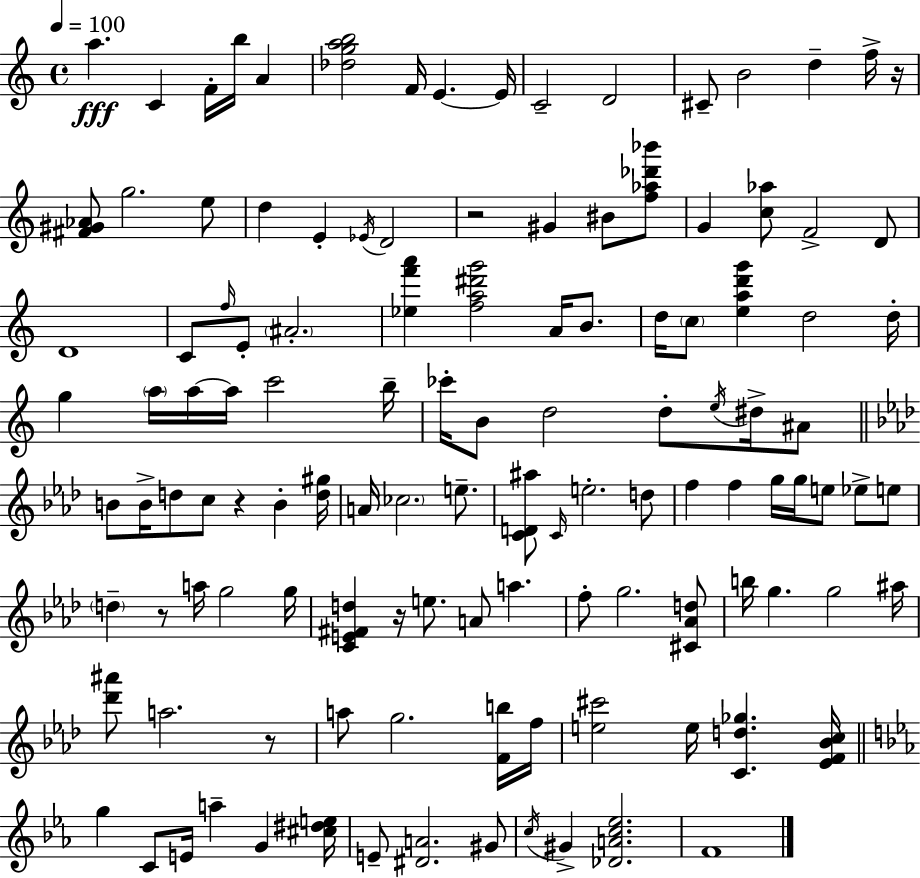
{
  \clef treble
  \time 4/4
  \defaultTimeSignature
  \key c \major
  \tempo 4 = 100
  a''4.\fff c'4 f'16-. b''16 a'4 | <des'' g'' a'' b''>2 f'16 e'4.~ e'16 | c'2-- d'2 | cis'8-- b'2 d''4-- f''16-> r16 | \break <fis' gis' aes'>8 g''2. e''8 | d''4 e'4-. \acciaccatura { ees'16 } d'2 | r2 gis'4 bis'8 <f'' aes'' des''' bes'''>8 | g'4 <c'' aes''>8 f'2-> d'8 | \break d'1 | c'8 \grace { f''16 } e'8-. \parenthesize ais'2.-. | <ees'' f''' a'''>4 <f'' a'' dis''' g'''>2 a'16 b'8. | d''16 \parenthesize c''8 <e'' a'' d''' g'''>4 d''2 d''16-. | \break g''4 \parenthesize a''16 a''16~ a''16 c'''2 b''16-- | ces'''16-. b'8 d''2 d''8-. \acciaccatura { e''16 } dis''16-> ais'8 | \bar "||" \break \key f \minor b'8 b'16-> d''8 c''8 r4 b'4-. <d'' gis''>16 | a'16 \parenthesize ces''2. e''8.-- | <c' d' ais''>8 \grace { c'16 } e''2.-. d''8 | f''4 f''4 g''16 g''16 e''8 ees''8-> e''8 | \break \parenthesize d''4-- r8 a''16 g''2 g''16 | <c' e' fis' d''>4 r16 e''8. a'8 a''4. | f''8-. g''2. <cis' aes' d''>8 | b''16 g''4. g''2 ais''16 | \break <des''' ais'''>8 a''2. r8 | a''8 g''2. <f' b''>16 f''16 | <e'' cis'''>2 e''16 <c' d'' ges''>4. <ees' f' bes' c''>16 | \bar "||" \break \key c \minor g''4 c'8 e'16 a''4-- g'4 <cis'' dis'' e''>16 | e'8-- <dis' a'>2. gis'8 | \acciaccatura { c''16 } gis'4-> <des' a' c'' ees''>2. | f'1 | \break \bar "|."
}